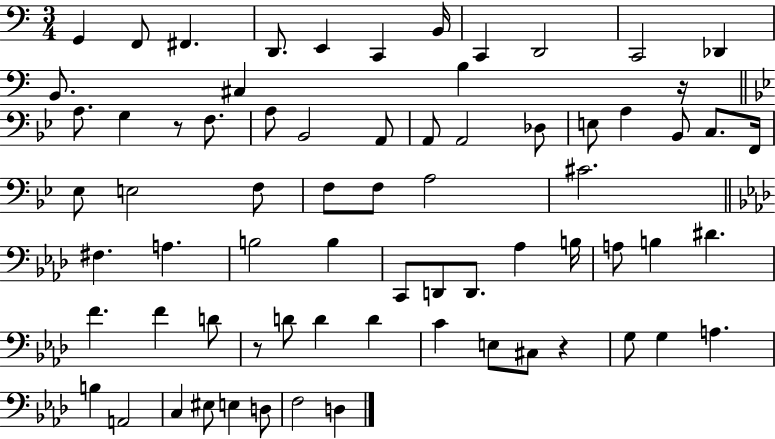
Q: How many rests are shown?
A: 4